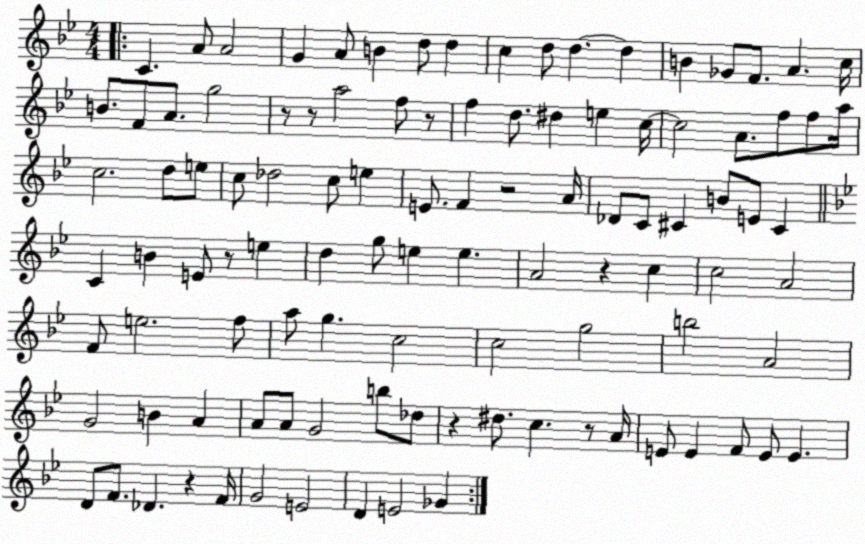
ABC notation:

X:1
T:
M:4/4
L:1/8
K:Bb
|: C3 A A4 | G2 A =B2 d d2 | c2 d d3- d2 | =B2 _G F3/2 A3 c/2 |
=B3/2 F A3/2 g4 | z z a4 f z | f2 d3/2 ^d2 =e2 c/2- | c4 A3/2 f f a/2 |
c6 d =e | c _d4 c =e2 | =E3/2 F2 z4 A/2 | _D C ^C2 =B =E ^C2 ||
K:Bb
C2 =B2 =E z =e2 | d2 g =e2 =e3 | A4 z2 c2 | c4 A4 |
F =e6 f | a g3 c4 | c4 g4 | =b4 A4 |
G4 =B2 A2 | A A G4 =b _d | z2 ^d3/2 c3 z A/2 | =E =E2 F =E =E3 |
D F3/2 _D3 z2 F/2 | G4 =E4 | D2 =E4 _G2 :|